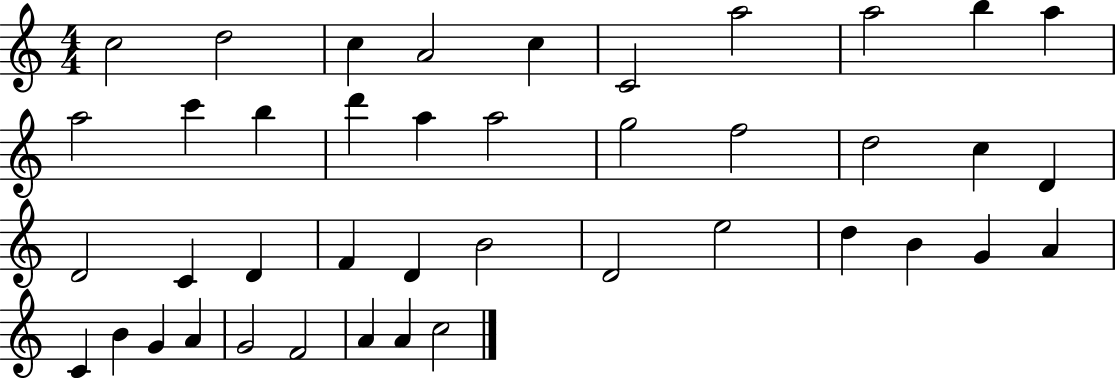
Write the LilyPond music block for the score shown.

{
  \clef treble
  \numericTimeSignature
  \time 4/4
  \key c \major
  c''2 d''2 | c''4 a'2 c''4 | c'2 a''2 | a''2 b''4 a''4 | \break a''2 c'''4 b''4 | d'''4 a''4 a''2 | g''2 f''2 | d''2 c''4 d'4 | \break d'2 c'4 d'4 | f'4 d'4 b'2 | d'2 e''2 | d''4 b'4 g'4 a'4 | \break c'4 b'4 g'4 a'4 | g'2 f'2 | a'4 a'4 c''2 | \bar "|."
}